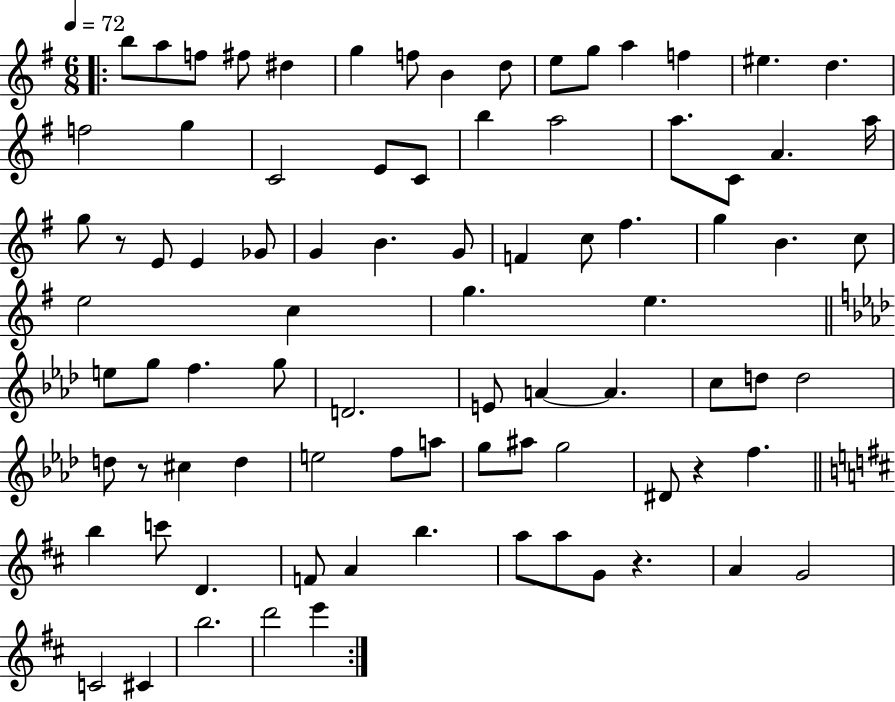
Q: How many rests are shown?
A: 4